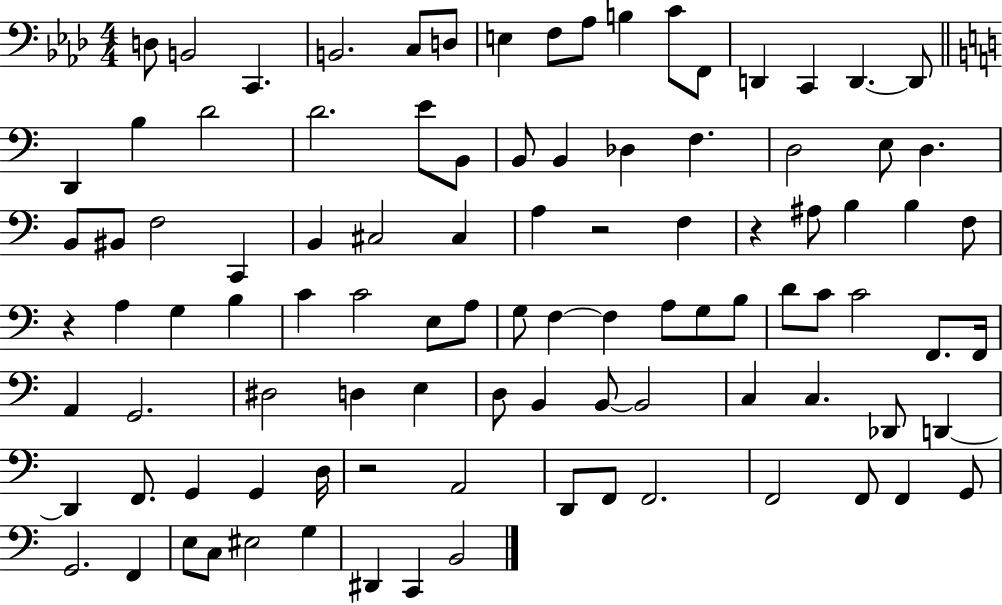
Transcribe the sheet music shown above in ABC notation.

X:1
T:
M:4/4
L:1/8
K:Ab clef=bass
=D, =B,,4 C,,3 | =B,,6 C, =D, | =E,2 F, A, =B,2 C F,, | =D,,2 C,,2 =D,,3- =D,, ||
K:Am clef=bass
D,,2 B,2 D4 | D6 E B,, | B,, B,,2 _D,2 F,3 | D,4 E, D,3 |
B,, ^B,, F,4 C,,2 | B,,2 ^C,4 ^C,2 | A,2 z4 F,2 | z2 ^A, B,2 B,2 F, |
z2 A,2 G,2 B,2 | C2 C4 E, A, | G, F,2- F,2 A, G, B, | D C C4 F,,3/2 F,,/2 |
A,,2 G,,6 | ^D,4 =D,2 E,2 | D, B,,2 B,,- B,,4 | C,2 C,3 _D,, =D,,2- |
D,,2 F,,3/2 G,,2 G,,2 D,/2 | z4 A,,4 | D,, F,, F,,6 | F,,4 F,, F,,2 G,, |
G,,6 F,,2 | E, C, ^E,4 G,2 | ^D,,2 C,,2 B,,4 |]